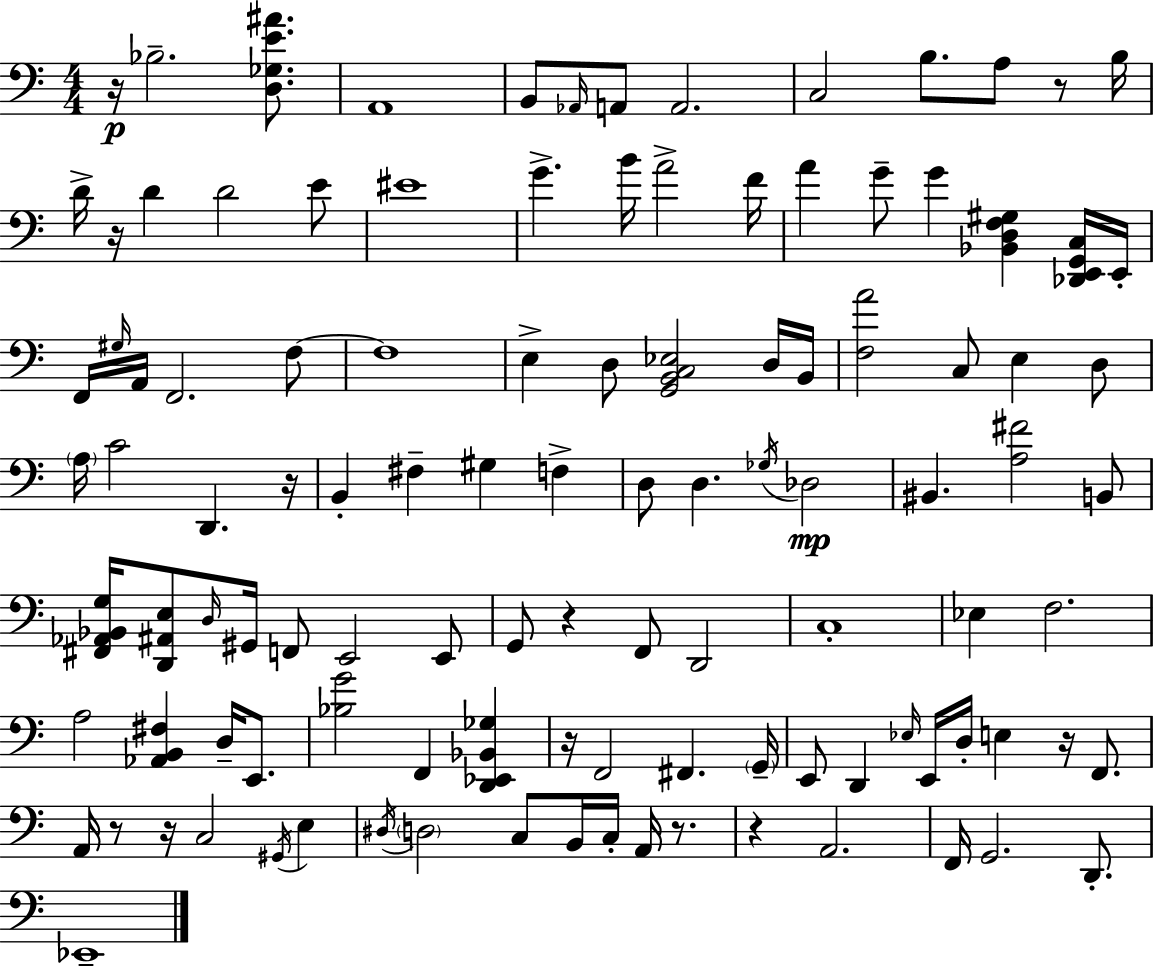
R/s Bb3/h. [D3,Gb3,E4,A#4]/e. A2/w B2/e {Ab2/s} A2/e A2/h. C3/h B3/e. A3/e R/e B3/s D4/s R/s D4/q D4/h E4/e E#4/w G4/q. B4/s A4/h F4/s A4/q G4/e G4/q [Bb2,D3,F3,G#3]/q [Db2,E2,G2,C3]/s E2/s F2/s {G#3/s} A2/s F2/h. F3/e F3/w E3/q D3/e [G2,B2,C3,Eb3]/h D3/s B2/s [F3,A4]/h C3/e E3/q D3/e A3/s C4/h D2/q. R/s B2/q F#3/q G#3/q F3/q D3/e D3/q. {Gb3/s} Db3/h B#2/q. [A3,F#4]/h B2/e [F#2,Ab2,Bb2,G3]/s [D2,A#2,E3]/e {D3/s} G#2/s F2/e E2/h E2/e G2/e R/q F2/e D2/h C3/w Eb3/q F3/h. A3/h [Ab2,B2,F#3]/q D3/s E2/e. [Bb3,G4]/h F2/q [D2,Eb2,Bb2,Gb3]/q R/s F2/h F#2/q. G2/s E2/e D2/q {Eb3/s} E2/s D3/s E3/q R/s F2/e. A2/s R/e R/s C3/h {G#2/s} E3/q {D#3/s} D3/h C3/e B2/s C3/s A2/s R/e. R/q A2/h. F2/s G2/h. D2/e. Eb2/w